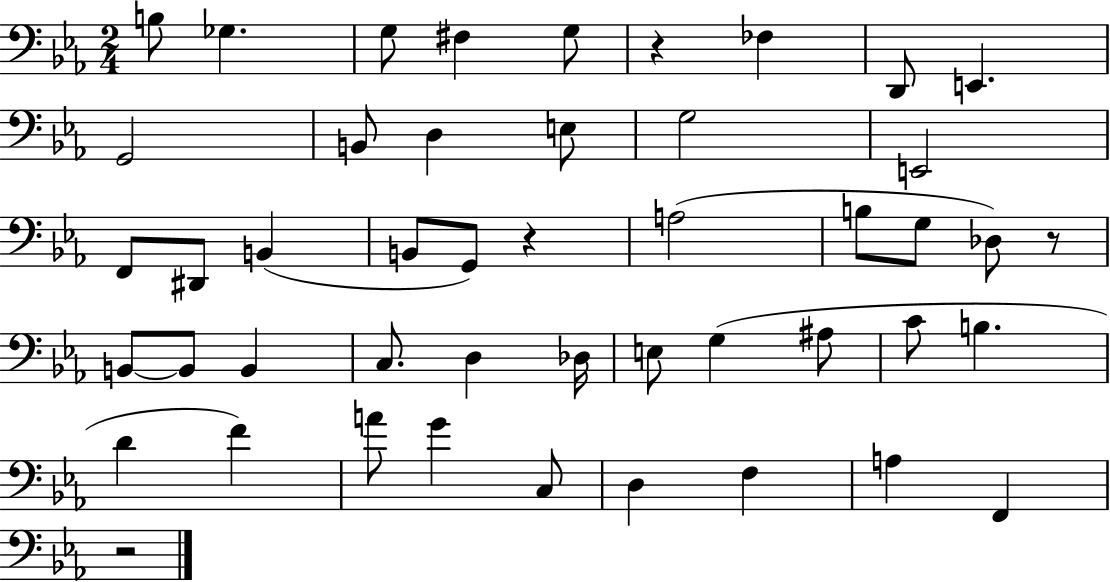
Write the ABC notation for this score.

X:1
T:
M:2/4
L:1/8
K:Eb clef=bass
=B, _G,3 | G, ^F,2 G, | z2 _F,2 | D,, =E,,3 |
G,,4 | =B,, D,2 =E, | G,4 | =E,,4 |
F,, ^D,, (=B,,2 | =B,, G,,) z2 | (=A,4 | =B, G, _D,) z |
=B,,- =B,, =B,,2 | C,3/2 D,2 _D,/2 | =E, (G,2 ^A, | C =B,3 |
D2 F2) | =A G2 C, | D,2 F,2 | =A,2 F,,2 |
z4 |]